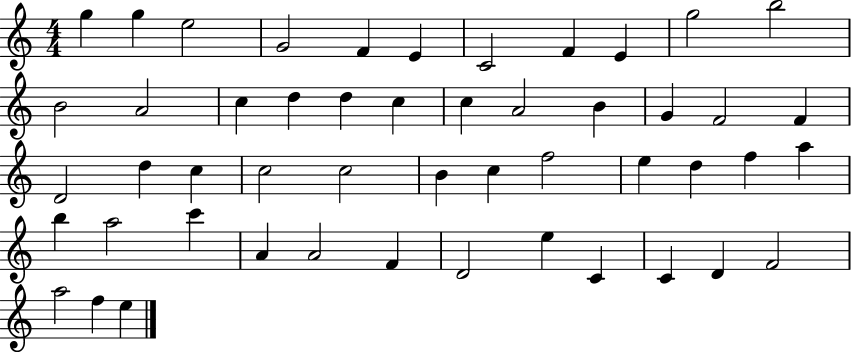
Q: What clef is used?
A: treble